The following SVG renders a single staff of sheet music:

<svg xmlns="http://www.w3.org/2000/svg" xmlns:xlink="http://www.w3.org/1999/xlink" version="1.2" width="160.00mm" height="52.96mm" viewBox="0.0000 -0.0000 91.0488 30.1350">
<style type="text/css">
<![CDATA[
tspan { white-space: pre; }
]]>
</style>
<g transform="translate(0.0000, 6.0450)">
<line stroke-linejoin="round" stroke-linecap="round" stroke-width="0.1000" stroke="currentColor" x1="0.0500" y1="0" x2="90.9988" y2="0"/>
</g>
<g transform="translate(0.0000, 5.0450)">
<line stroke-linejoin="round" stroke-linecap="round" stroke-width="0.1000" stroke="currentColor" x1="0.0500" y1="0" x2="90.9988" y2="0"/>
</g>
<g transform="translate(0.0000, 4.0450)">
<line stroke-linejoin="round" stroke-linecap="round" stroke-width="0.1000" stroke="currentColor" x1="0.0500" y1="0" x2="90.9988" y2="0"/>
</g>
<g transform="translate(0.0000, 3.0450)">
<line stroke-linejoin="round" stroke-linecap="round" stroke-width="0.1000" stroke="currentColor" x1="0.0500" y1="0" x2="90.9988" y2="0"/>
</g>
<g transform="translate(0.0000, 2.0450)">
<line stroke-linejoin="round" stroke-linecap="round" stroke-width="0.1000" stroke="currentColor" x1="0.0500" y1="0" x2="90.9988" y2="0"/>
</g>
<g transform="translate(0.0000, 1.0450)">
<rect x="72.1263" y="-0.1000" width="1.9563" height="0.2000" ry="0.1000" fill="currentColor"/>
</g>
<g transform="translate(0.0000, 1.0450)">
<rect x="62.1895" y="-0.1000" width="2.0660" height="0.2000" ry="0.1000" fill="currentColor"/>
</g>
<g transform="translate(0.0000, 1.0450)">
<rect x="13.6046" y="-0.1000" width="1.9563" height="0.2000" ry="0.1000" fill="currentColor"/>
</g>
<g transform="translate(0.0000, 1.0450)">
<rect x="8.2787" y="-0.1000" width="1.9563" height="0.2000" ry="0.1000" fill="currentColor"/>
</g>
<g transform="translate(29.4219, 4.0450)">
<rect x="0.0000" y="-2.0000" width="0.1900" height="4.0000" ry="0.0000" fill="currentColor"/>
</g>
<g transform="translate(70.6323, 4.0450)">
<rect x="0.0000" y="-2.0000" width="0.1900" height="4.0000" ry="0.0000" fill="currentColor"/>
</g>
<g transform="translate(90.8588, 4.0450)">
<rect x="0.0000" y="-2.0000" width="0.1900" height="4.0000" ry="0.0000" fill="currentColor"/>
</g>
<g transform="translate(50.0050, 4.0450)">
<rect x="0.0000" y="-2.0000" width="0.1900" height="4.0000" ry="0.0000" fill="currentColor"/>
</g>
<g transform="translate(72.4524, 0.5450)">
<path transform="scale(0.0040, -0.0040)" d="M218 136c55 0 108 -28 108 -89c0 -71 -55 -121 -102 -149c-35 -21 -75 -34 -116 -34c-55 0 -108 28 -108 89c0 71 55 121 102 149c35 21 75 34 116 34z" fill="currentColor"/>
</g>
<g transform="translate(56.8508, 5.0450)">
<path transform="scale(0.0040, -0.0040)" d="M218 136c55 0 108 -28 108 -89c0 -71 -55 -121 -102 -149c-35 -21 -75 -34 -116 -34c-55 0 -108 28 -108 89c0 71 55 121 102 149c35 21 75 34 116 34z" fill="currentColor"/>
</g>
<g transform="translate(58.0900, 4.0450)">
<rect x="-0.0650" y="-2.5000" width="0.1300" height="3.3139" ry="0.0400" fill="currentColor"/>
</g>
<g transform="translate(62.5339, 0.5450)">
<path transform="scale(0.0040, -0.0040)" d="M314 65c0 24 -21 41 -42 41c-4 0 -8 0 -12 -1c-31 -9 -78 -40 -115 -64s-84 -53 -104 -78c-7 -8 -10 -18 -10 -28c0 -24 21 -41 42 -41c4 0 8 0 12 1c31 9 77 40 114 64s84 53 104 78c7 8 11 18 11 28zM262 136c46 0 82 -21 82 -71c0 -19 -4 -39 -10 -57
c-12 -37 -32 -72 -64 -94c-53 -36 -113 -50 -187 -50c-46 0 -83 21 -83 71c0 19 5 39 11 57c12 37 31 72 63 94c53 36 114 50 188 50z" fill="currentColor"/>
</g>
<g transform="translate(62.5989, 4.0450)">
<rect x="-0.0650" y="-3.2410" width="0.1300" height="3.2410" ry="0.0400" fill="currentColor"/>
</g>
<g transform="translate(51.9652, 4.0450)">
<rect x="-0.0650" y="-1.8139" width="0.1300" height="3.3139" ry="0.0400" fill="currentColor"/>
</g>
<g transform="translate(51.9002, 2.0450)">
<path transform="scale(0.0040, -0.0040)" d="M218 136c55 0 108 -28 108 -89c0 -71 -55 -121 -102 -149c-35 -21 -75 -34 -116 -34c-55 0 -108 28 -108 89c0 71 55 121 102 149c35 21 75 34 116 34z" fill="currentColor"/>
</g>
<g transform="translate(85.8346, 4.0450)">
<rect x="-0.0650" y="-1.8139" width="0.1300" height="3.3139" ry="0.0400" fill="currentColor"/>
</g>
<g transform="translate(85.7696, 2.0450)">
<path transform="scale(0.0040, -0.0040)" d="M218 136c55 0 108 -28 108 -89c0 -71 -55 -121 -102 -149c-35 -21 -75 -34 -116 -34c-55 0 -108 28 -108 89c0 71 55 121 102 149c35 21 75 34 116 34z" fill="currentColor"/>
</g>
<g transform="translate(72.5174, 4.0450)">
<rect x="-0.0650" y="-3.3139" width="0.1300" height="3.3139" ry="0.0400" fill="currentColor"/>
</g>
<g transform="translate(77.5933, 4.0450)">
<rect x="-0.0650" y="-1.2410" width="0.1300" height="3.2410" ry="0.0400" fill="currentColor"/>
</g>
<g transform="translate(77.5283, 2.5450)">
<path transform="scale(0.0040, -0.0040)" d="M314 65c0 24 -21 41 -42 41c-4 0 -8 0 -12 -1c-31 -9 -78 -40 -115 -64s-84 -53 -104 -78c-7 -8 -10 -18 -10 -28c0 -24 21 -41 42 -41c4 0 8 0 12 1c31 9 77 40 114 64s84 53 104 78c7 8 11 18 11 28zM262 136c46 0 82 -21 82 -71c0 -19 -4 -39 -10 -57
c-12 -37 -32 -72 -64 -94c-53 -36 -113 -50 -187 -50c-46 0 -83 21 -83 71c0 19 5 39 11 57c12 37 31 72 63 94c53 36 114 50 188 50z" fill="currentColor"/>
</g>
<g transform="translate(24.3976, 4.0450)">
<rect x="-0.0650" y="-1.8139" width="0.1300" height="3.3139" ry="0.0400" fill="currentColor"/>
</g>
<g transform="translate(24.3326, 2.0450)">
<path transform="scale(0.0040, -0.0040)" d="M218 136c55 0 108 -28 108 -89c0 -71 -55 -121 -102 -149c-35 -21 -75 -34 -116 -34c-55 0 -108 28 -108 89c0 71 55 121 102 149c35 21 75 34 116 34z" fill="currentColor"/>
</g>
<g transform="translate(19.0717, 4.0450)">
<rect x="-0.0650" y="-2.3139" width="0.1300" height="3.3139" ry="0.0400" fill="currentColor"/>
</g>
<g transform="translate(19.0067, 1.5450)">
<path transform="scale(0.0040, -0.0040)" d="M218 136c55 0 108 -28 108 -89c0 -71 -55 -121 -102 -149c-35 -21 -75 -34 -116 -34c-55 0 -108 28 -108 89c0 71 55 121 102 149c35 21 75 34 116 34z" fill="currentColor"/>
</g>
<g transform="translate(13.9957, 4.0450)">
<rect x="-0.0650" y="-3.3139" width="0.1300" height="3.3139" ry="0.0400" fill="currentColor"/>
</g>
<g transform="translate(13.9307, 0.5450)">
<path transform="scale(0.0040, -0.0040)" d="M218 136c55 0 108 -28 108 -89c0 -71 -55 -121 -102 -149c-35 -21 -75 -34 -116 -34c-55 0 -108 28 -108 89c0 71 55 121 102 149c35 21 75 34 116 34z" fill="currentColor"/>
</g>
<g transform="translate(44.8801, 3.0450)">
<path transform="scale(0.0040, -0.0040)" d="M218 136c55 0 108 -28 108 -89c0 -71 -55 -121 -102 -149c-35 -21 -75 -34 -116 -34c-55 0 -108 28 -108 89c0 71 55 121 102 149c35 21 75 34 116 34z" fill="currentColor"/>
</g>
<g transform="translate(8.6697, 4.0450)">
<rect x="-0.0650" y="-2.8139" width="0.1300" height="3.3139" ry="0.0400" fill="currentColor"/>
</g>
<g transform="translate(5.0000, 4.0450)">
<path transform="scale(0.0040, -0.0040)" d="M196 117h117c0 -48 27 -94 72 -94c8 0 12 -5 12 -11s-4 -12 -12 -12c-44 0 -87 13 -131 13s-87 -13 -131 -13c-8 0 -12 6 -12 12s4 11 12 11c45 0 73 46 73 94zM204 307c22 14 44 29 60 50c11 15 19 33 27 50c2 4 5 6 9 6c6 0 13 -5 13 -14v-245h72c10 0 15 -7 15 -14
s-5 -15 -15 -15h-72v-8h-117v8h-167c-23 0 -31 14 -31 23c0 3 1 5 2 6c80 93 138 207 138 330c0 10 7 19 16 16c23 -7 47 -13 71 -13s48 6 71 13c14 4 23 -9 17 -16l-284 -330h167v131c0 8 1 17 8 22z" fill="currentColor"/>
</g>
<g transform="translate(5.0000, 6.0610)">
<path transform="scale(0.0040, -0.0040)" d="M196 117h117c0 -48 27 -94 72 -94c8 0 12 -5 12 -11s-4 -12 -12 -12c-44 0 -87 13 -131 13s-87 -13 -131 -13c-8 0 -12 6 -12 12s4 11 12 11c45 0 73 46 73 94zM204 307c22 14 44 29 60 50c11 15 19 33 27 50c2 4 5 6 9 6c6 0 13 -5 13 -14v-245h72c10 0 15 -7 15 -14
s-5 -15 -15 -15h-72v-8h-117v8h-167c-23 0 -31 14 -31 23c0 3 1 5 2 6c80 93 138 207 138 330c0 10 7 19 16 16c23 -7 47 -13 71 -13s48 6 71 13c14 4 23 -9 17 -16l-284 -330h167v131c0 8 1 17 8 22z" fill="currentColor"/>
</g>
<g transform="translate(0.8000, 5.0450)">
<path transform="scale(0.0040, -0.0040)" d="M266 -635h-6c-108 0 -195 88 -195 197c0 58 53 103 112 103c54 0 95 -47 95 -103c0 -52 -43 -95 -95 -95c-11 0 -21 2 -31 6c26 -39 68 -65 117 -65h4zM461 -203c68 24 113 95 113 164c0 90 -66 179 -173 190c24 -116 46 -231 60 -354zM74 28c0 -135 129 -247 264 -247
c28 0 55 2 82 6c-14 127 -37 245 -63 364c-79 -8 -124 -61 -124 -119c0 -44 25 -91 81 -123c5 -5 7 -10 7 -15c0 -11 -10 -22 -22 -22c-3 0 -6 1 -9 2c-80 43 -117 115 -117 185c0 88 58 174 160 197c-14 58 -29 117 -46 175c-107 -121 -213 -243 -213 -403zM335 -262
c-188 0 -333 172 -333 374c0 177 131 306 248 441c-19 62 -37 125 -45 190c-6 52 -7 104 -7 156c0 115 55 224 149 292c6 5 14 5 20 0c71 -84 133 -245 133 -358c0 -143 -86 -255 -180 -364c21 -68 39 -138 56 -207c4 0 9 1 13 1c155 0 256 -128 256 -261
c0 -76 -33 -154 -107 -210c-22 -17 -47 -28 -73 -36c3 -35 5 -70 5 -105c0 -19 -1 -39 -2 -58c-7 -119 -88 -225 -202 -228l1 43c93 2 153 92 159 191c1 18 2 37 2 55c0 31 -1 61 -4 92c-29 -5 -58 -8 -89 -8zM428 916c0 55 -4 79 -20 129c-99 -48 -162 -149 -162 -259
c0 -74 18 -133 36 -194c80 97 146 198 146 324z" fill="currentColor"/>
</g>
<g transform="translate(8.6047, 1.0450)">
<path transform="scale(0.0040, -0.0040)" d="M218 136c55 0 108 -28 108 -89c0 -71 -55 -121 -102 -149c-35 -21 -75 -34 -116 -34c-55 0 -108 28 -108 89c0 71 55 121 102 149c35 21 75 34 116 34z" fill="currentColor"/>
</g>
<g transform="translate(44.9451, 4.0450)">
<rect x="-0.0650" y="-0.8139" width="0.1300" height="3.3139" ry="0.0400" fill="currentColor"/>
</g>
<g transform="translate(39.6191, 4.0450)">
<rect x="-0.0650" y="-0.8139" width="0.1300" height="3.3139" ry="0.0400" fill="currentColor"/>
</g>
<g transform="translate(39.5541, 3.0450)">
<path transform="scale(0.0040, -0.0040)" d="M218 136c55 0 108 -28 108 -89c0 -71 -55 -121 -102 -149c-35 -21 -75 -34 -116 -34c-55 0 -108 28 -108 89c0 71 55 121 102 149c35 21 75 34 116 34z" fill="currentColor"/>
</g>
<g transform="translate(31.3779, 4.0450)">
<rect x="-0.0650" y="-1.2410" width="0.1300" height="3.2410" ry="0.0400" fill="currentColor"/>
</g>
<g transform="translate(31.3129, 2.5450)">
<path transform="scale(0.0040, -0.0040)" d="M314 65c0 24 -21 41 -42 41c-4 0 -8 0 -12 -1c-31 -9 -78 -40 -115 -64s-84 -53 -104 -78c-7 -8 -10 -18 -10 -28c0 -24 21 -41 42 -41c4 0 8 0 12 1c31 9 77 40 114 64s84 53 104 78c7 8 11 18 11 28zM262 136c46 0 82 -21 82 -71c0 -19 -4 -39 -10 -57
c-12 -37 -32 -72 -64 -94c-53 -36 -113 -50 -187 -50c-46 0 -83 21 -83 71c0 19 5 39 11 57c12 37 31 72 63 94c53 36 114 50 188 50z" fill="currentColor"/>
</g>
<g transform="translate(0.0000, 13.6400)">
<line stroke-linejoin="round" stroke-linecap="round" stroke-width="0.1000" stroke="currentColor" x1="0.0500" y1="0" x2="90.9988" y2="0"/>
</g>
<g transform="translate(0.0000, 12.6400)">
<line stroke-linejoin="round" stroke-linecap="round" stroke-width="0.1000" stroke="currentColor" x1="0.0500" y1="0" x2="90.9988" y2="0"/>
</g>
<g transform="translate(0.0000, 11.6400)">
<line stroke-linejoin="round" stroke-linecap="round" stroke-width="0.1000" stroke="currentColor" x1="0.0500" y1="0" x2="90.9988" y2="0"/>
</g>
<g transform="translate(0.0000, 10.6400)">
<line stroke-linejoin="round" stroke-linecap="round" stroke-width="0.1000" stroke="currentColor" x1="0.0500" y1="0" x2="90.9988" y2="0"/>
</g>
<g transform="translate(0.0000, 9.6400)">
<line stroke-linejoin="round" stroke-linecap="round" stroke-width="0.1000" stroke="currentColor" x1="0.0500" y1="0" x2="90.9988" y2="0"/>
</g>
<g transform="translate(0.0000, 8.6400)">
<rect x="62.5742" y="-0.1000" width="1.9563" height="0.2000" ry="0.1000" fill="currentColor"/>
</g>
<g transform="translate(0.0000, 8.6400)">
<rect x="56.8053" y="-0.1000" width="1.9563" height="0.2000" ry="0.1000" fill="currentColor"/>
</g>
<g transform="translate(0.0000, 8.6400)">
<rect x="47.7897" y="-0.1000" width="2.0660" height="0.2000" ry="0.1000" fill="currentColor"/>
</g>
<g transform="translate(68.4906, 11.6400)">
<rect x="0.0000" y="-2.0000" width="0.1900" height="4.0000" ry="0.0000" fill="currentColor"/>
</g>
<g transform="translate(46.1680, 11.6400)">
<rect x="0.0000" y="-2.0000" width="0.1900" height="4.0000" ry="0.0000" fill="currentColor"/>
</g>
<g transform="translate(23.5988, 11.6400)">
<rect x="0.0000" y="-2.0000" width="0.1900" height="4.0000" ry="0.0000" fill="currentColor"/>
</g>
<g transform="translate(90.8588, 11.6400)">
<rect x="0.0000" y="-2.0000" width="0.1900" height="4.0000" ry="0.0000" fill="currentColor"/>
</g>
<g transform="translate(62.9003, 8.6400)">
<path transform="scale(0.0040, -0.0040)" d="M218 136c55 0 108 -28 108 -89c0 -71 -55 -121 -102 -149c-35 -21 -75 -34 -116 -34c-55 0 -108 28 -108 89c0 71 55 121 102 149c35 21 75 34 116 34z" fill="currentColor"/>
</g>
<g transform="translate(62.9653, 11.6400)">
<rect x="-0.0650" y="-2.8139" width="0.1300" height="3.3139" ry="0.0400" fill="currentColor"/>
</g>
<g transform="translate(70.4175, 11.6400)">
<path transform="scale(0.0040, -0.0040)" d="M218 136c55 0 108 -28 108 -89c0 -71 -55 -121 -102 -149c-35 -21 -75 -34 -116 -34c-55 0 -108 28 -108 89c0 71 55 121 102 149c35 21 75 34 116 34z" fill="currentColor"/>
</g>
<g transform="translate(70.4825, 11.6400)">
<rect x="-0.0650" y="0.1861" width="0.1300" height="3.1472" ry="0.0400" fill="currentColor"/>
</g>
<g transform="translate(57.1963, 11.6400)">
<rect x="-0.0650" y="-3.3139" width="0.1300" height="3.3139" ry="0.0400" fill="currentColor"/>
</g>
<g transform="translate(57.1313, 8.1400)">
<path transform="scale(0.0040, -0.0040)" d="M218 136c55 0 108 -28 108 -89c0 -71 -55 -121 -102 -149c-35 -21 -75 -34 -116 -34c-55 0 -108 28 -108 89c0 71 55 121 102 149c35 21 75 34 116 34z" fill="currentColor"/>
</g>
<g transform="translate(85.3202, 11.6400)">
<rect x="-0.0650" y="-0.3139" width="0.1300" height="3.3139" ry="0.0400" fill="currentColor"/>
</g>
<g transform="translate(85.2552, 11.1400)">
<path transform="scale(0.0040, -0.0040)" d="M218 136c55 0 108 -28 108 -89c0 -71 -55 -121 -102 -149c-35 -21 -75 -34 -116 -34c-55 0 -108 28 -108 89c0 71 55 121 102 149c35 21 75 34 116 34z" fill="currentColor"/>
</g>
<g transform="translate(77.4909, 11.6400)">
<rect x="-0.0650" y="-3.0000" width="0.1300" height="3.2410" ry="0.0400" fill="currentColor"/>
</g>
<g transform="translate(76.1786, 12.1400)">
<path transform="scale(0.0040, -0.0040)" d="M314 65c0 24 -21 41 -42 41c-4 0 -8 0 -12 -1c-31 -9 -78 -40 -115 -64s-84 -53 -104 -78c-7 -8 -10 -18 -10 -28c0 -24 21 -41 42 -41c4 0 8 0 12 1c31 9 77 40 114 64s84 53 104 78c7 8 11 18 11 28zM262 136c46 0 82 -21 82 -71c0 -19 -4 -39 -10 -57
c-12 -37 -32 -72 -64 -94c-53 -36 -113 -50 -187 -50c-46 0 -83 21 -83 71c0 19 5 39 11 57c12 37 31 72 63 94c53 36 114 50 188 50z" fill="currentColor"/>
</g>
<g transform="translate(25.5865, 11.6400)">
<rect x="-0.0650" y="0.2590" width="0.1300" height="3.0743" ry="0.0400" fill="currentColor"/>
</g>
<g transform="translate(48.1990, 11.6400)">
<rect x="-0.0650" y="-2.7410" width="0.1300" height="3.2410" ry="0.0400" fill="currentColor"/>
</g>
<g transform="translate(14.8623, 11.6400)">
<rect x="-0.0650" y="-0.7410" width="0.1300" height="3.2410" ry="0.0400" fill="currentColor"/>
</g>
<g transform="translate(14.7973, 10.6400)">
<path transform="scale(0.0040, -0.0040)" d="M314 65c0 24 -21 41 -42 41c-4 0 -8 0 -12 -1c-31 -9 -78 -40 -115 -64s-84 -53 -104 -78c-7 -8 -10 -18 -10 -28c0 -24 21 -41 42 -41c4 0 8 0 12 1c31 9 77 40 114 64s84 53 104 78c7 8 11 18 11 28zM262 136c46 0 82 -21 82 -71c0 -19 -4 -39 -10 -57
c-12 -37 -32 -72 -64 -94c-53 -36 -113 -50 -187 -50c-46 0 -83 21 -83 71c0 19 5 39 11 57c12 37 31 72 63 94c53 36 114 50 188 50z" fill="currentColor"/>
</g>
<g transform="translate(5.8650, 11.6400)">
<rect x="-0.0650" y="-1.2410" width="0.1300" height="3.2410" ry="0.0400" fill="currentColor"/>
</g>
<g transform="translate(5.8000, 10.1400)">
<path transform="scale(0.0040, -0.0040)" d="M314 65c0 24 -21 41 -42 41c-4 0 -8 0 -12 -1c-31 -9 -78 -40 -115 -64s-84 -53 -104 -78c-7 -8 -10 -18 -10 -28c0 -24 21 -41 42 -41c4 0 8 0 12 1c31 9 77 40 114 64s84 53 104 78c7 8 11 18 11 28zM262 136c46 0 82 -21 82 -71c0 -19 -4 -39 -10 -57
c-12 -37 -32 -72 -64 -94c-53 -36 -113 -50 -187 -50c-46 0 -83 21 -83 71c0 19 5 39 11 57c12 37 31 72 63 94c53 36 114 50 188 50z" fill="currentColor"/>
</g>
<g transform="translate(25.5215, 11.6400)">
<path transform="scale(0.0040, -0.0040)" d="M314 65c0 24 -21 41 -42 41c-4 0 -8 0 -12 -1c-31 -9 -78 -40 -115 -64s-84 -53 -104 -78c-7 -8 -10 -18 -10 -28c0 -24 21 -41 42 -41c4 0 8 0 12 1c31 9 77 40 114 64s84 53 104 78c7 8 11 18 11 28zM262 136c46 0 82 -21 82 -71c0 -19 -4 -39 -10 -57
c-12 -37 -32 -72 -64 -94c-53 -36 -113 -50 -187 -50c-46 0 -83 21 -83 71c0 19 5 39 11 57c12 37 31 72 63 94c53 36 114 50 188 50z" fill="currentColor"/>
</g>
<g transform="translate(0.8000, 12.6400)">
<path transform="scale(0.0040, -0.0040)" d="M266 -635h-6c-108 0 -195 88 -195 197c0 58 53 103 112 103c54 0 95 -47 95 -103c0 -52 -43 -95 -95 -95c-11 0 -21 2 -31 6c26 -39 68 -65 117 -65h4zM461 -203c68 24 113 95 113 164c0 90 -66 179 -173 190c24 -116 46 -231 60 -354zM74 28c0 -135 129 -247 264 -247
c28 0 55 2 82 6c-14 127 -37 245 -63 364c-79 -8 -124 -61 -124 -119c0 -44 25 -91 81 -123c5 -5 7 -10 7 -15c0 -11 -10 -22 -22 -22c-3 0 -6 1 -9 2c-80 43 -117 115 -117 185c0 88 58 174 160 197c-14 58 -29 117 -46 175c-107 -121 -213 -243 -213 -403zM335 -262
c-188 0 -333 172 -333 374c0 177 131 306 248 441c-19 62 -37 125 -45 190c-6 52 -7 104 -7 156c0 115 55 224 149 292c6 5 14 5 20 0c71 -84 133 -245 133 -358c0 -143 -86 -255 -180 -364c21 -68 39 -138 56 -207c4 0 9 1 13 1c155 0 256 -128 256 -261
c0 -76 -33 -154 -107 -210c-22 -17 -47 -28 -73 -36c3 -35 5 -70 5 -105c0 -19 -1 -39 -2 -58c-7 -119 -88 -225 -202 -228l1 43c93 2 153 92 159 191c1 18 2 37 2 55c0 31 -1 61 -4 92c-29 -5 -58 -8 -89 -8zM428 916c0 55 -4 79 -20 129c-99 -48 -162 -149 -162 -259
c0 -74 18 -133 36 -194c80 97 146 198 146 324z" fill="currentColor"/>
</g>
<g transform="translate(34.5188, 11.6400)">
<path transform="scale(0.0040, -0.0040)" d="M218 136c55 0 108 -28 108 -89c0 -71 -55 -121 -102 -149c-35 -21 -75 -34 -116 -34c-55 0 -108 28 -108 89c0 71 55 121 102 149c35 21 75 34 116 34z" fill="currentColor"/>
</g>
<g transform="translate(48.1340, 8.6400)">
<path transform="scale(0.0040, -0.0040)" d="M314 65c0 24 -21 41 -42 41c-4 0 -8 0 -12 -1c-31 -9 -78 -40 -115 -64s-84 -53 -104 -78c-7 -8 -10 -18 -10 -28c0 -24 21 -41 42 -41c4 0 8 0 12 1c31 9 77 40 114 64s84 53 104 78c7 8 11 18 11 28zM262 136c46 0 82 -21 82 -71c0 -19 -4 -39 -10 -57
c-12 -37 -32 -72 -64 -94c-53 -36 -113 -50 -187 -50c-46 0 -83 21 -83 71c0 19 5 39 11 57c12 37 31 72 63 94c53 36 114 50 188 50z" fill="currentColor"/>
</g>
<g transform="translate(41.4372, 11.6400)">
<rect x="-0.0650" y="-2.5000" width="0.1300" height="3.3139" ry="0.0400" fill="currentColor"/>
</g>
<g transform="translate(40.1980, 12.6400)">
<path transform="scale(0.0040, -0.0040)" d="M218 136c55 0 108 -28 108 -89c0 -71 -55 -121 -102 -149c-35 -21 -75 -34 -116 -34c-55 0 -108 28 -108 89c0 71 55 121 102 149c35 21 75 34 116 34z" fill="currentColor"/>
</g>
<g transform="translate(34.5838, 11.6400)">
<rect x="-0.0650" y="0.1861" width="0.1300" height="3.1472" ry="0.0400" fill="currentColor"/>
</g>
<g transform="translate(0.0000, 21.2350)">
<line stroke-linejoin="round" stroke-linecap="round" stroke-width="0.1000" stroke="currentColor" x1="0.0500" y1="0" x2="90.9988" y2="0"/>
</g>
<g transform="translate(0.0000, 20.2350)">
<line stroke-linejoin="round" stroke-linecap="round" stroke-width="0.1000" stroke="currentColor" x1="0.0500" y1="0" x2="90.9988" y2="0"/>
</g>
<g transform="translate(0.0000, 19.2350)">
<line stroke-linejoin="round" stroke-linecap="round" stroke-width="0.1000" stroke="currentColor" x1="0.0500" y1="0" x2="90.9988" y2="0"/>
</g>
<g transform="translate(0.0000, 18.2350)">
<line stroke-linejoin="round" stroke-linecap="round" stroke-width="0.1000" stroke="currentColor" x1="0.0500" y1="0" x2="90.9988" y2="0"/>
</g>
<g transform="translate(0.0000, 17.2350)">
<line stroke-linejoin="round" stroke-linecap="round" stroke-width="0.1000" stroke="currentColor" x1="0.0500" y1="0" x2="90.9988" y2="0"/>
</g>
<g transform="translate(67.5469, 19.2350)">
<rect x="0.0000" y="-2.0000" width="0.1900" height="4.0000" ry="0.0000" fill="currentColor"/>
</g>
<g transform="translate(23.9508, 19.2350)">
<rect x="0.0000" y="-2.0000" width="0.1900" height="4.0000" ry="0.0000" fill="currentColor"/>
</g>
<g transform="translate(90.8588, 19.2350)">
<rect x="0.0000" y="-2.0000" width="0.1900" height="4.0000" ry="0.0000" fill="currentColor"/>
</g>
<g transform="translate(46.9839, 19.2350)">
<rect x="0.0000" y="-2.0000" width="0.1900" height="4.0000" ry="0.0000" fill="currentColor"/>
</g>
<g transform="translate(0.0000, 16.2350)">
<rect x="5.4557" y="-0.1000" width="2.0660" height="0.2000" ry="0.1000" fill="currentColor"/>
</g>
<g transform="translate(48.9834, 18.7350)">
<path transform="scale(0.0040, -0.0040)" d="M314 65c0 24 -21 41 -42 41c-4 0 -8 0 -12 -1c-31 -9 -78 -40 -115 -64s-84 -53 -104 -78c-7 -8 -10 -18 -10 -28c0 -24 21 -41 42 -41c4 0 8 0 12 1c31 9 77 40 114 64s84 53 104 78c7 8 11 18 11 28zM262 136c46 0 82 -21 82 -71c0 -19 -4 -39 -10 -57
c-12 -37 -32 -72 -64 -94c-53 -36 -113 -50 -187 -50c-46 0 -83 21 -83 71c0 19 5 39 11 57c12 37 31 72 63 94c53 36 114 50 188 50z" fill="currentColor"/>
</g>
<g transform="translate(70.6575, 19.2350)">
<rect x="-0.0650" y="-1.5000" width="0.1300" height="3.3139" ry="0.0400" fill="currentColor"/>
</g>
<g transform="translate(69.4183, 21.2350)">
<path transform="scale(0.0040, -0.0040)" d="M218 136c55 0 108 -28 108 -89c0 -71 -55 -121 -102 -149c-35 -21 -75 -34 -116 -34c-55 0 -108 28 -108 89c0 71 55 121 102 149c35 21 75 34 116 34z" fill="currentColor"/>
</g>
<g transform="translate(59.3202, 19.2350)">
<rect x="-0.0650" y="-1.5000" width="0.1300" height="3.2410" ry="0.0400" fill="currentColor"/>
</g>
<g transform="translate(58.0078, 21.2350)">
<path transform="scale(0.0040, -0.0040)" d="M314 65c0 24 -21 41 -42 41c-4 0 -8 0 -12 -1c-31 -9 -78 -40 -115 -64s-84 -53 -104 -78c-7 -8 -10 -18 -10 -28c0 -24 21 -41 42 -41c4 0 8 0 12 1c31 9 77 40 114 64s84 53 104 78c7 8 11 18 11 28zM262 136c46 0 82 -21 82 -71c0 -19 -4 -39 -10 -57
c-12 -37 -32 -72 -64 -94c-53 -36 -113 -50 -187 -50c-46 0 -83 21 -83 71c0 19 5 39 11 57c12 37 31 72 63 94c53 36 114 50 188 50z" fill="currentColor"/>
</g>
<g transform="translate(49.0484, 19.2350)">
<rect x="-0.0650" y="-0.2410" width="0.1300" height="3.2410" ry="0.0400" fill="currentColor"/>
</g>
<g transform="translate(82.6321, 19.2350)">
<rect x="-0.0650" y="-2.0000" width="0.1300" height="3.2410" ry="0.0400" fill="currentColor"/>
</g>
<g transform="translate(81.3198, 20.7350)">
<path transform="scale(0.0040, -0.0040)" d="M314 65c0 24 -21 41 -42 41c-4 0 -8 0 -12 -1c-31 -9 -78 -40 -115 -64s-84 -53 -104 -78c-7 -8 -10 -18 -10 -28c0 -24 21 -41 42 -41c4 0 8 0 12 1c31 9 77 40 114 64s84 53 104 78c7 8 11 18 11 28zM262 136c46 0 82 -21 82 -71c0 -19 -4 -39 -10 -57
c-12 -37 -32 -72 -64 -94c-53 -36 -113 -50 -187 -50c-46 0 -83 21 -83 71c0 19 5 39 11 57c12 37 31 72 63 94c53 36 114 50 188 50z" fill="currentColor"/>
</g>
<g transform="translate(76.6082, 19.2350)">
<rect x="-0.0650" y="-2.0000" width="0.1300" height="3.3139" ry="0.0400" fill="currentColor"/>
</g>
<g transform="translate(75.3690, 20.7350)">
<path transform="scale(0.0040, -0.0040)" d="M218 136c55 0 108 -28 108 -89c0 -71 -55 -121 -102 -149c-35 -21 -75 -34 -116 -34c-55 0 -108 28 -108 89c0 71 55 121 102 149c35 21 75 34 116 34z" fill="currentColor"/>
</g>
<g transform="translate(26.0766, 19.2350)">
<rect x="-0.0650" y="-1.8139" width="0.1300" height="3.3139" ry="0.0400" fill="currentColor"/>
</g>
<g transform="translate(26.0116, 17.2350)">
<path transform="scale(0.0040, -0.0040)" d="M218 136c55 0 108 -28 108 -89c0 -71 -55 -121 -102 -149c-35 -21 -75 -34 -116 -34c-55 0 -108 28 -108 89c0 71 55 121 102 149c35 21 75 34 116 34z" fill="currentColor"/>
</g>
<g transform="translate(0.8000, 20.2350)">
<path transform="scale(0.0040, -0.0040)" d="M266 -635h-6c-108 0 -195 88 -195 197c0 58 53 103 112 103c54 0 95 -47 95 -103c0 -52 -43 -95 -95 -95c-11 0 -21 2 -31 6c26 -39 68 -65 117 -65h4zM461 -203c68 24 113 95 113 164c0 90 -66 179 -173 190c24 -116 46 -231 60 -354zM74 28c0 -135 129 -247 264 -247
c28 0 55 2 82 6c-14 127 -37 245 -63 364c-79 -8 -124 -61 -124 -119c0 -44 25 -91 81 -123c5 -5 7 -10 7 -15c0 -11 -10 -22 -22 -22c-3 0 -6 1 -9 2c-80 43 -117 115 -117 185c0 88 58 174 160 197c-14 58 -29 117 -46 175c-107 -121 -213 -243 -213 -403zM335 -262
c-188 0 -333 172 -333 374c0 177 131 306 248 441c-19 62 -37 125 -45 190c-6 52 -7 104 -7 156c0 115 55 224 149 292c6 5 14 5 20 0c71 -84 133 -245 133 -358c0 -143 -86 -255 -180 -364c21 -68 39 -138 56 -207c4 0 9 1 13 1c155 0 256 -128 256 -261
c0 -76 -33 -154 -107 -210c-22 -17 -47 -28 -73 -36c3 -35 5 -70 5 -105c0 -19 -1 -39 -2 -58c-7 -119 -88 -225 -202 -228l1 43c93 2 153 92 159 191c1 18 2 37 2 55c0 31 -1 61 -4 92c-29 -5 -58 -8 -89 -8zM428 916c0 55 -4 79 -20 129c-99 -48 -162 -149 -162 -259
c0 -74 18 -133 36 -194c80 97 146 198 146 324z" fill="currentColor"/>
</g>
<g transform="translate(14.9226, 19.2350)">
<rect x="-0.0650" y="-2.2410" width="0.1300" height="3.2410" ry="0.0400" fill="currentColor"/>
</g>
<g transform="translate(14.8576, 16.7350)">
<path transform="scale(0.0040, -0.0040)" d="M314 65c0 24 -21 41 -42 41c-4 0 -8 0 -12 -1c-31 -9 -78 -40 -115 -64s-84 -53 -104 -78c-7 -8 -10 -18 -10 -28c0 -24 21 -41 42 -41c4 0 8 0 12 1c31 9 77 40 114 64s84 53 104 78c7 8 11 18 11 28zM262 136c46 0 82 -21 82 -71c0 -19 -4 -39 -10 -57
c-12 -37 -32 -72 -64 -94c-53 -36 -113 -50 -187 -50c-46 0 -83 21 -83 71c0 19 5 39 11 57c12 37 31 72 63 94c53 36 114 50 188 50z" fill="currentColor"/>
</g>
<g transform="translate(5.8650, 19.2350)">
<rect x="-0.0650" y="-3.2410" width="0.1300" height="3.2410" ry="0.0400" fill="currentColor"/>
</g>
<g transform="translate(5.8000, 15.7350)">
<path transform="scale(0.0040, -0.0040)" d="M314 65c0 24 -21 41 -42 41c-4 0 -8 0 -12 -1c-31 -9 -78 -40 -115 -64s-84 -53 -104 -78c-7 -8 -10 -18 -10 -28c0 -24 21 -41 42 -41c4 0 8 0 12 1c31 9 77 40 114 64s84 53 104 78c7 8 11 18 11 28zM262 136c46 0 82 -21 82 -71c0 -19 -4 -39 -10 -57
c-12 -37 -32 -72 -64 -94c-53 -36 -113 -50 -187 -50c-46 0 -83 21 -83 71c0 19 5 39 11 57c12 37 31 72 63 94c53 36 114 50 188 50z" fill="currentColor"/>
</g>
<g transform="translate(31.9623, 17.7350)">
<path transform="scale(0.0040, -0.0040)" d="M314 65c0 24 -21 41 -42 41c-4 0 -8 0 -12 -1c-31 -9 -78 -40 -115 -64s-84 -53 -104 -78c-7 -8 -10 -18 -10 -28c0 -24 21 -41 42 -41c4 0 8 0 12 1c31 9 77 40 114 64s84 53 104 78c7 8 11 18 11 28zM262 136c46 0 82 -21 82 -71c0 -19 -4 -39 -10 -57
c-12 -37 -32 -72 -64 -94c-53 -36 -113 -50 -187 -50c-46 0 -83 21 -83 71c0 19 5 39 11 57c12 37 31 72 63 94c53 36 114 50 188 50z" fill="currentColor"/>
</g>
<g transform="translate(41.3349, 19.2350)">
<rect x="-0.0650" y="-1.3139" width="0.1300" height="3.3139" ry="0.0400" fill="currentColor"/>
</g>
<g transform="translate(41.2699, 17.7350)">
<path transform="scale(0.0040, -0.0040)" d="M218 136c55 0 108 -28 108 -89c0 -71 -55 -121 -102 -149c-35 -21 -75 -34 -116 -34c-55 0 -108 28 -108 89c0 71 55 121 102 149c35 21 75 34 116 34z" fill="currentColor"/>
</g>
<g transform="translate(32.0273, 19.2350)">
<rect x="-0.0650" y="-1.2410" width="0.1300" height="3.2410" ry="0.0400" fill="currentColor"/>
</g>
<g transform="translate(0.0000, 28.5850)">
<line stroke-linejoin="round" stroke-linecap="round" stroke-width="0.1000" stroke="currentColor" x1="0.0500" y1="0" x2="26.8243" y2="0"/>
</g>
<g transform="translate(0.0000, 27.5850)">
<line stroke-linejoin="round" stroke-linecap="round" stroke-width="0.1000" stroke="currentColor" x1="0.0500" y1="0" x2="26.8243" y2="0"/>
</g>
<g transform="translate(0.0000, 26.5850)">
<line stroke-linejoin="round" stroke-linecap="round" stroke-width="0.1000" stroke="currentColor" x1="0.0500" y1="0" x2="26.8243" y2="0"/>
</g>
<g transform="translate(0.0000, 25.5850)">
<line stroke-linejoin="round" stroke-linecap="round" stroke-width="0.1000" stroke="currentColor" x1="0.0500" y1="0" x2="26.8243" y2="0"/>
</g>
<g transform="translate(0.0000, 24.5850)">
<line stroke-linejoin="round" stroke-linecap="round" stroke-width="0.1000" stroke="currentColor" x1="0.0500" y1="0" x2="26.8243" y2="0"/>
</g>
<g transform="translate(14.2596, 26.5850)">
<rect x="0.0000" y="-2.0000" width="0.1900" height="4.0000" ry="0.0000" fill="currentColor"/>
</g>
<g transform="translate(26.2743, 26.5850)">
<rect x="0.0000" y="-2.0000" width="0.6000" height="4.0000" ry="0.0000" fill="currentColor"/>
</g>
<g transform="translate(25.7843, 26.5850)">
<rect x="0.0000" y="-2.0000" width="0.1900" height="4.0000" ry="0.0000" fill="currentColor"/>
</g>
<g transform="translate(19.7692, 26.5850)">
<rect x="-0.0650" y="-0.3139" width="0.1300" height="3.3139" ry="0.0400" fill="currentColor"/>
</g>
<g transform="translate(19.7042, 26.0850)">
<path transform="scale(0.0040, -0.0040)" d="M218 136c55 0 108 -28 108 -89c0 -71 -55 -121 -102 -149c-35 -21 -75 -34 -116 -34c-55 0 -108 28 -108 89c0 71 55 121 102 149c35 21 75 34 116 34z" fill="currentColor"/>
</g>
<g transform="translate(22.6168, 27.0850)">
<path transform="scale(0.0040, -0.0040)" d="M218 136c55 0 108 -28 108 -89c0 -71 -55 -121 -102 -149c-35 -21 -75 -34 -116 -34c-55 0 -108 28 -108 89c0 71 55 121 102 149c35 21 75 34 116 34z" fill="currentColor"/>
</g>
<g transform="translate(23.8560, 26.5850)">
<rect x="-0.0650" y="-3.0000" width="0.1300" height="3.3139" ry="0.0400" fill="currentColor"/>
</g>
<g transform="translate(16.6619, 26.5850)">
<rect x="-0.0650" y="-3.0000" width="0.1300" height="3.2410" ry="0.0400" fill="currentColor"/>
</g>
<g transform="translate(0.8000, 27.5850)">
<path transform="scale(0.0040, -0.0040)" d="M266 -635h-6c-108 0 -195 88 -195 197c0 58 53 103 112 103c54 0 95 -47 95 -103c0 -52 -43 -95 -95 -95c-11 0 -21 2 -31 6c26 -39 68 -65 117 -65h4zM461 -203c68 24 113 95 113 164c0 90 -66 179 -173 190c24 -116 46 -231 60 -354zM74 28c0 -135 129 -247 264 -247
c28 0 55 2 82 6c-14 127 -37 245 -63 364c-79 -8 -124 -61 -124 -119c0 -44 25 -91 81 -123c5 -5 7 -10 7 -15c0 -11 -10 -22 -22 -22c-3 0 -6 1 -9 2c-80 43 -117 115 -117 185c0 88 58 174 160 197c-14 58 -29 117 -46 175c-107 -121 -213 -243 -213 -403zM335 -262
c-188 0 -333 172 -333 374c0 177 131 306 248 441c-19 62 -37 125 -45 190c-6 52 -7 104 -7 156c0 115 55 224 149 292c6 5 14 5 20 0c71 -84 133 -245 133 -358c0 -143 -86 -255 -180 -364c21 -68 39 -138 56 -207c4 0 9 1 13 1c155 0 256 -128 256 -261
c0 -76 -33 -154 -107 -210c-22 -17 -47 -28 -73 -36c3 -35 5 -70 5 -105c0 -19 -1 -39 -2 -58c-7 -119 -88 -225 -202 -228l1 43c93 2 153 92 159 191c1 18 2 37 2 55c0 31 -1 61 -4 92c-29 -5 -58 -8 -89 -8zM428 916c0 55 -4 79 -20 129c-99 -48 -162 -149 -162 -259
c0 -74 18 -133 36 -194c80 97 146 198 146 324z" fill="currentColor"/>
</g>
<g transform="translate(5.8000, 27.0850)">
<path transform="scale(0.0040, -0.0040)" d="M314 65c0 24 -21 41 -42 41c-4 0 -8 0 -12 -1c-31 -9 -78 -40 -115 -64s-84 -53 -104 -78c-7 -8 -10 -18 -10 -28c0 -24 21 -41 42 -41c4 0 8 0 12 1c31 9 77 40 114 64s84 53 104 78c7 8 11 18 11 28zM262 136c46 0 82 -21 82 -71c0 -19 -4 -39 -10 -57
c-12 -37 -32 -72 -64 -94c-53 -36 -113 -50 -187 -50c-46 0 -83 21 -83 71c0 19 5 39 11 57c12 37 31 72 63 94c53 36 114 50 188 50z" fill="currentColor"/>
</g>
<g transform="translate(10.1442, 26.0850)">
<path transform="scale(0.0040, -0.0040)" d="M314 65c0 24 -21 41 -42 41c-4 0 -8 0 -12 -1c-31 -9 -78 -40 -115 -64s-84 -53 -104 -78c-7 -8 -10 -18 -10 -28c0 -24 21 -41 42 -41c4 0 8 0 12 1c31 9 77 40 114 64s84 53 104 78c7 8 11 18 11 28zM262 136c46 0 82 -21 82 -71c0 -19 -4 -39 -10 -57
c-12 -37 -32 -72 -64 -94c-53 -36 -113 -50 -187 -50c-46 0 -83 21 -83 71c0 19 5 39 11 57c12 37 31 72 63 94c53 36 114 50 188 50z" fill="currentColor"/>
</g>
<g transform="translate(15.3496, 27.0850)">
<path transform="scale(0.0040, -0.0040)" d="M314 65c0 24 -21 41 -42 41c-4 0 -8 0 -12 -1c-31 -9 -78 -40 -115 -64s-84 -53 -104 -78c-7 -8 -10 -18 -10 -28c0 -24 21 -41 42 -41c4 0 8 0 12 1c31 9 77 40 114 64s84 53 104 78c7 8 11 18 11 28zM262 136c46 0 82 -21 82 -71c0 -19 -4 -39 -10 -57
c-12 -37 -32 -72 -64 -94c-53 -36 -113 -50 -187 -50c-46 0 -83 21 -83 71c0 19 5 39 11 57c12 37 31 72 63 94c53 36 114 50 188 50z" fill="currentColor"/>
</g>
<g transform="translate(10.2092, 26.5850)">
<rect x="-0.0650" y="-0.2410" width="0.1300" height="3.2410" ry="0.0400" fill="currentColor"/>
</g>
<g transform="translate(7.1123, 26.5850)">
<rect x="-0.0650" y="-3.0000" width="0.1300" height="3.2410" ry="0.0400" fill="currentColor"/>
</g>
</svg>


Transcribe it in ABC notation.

X:1
T:
M:4/4
L:1/8
K:C
a2 b2 g2 f2 | e4 d2 d2 | f2 G2 b4 | b2 e4 f2 |
e4 d4 | B4 B2 G2 | a4 b2 a2 | B2 A4 c2 |
b4 g4 | f2 e4 e2 | c4 E4 | E2 F2 F4 |
A4 c4 | A4 c2 A2 |]